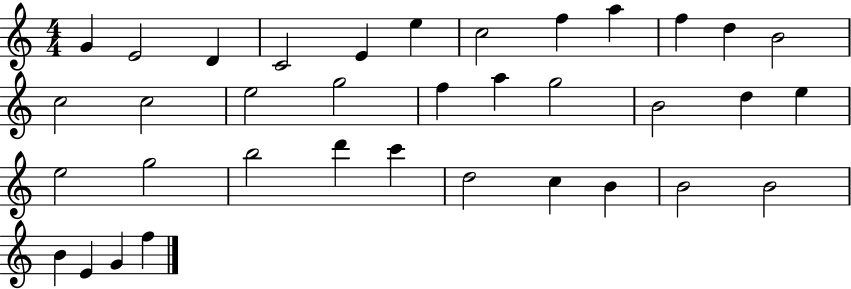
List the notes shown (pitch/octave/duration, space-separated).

G4/q E4/h D4/q C4/h E4/q E5/q C5/h F5/q A5/q F5/q D5/q B4/h C5/h C5/h E5/h G5/h F5/q A5/q G5/h B4/h D5/q E5/q E5/h G5/h B5/h D6/q C6/q D5/h C5/q B4/q B4/h B4/h B4/q E4/q G4/q F5/q